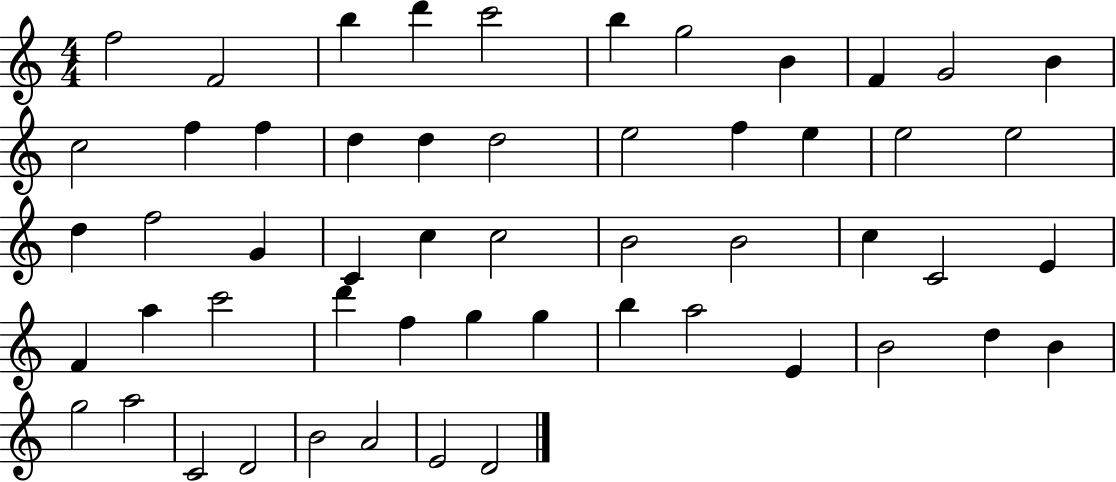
F5/h F4/h B5/q D6/q C6/h B5/q G5/h B4/q F4/q G4/h B4/q C5/h F5/q F5/q D5/q D5/q D5/h E5/h F5/q E5/q E5/h E5/h D5/q F5/h G4/q C4/q C5/q C5/h B4/h B4/h C5/q C4/h E4/q F4/q A5/q C6/h D6/q F5/q G5/q G5/q B5/q A5/h E4/q B4/h D5/q B4/q G5/h A5/h C4/h D4/h B4/h A4/h E4/h D4/h